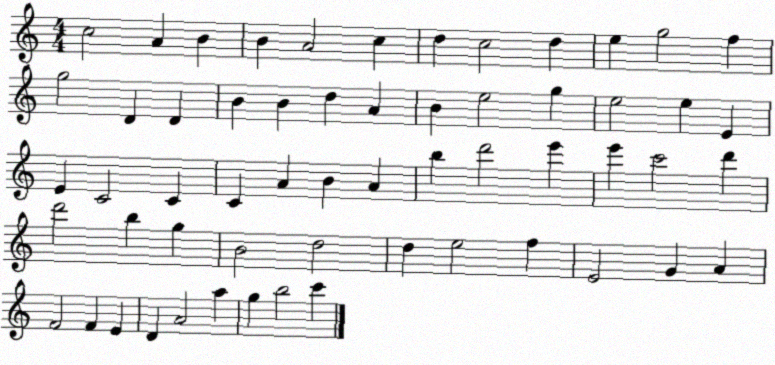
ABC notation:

X:1
T:
M:4/4
L:1/8
K:C
c4 A2 B2 | B2 A4 c2 | d2 c4 d2 | e2 g4 f2 |
g4 D2 D2 | B2 B2 d2 A2 | B2 e4 g2 | e4 e2 E2 |
E2 C4 C2 | C2 A2 B2 A2 | b2 d'4 e'2 | e'2 c'4 d'2 |
d'4 b2 g2 | B4 d4 | d2 e4 f2 | E4 G2 A2 |
F4 F2 E2 | D2 A4 a2 | g2 b4 c'2 |]